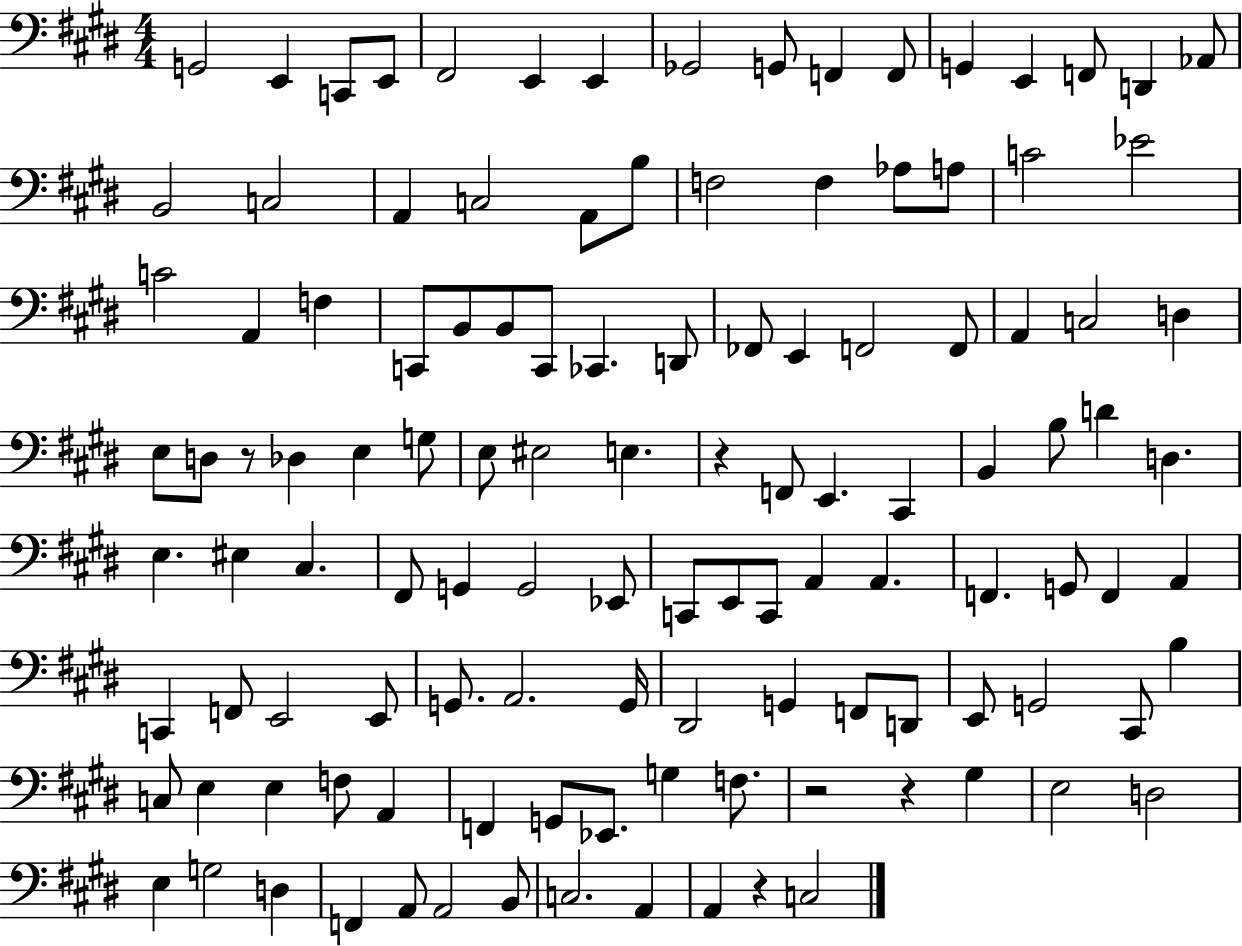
{
  \clef bass
  \numericTimeSignature
  \time 4/4
  \key e \major
  g,2 e,4 c,8 e,8 | fis,2 e,4 e,4 | ges,2 g,8 f,4 f,8 | g,4 e,4 f,8 d,4 aes,8 | \break b,2 c2 | a,4 c2 a,8 b8 | f2 f4 aes8 a8 | c'2 ees'2 | \break c'2 a,4 f4 | c,8 b,8 b,8 c,8 ces,4. d,8 | fes,8 e,4 f,2 f,8 | a,4 c2 d4 | \break e8 d8 r8 des4 e4 g8 | e8 eis2 e4. | r4 f,8 e,4. cis,4 | b,4 b8 d'4 d4. | \break e4. eis4 cis4. | fis,8 g,4 g,2 ees,8 | c,8 e,8 c,8 a,4 a,4. | f,4. g,8 f,4 a,4 | \break c,4 f,8 e,2 e,8 | g,8. a,2. g,16 | dis,2 g,4 f,8 d,8 | e,8 g,2 cis,8 b4 | \break c8 e4 e4 f8 a,4 | f,4 g,8 ees,8. g4 f8. | r2 r4 gis4 | e2 d2 | \break e4 g2 d4 | f,4 a,8 a,2 b,8 | c2. a,4 | a,4 r4 c2 | \break \bar "|."
}